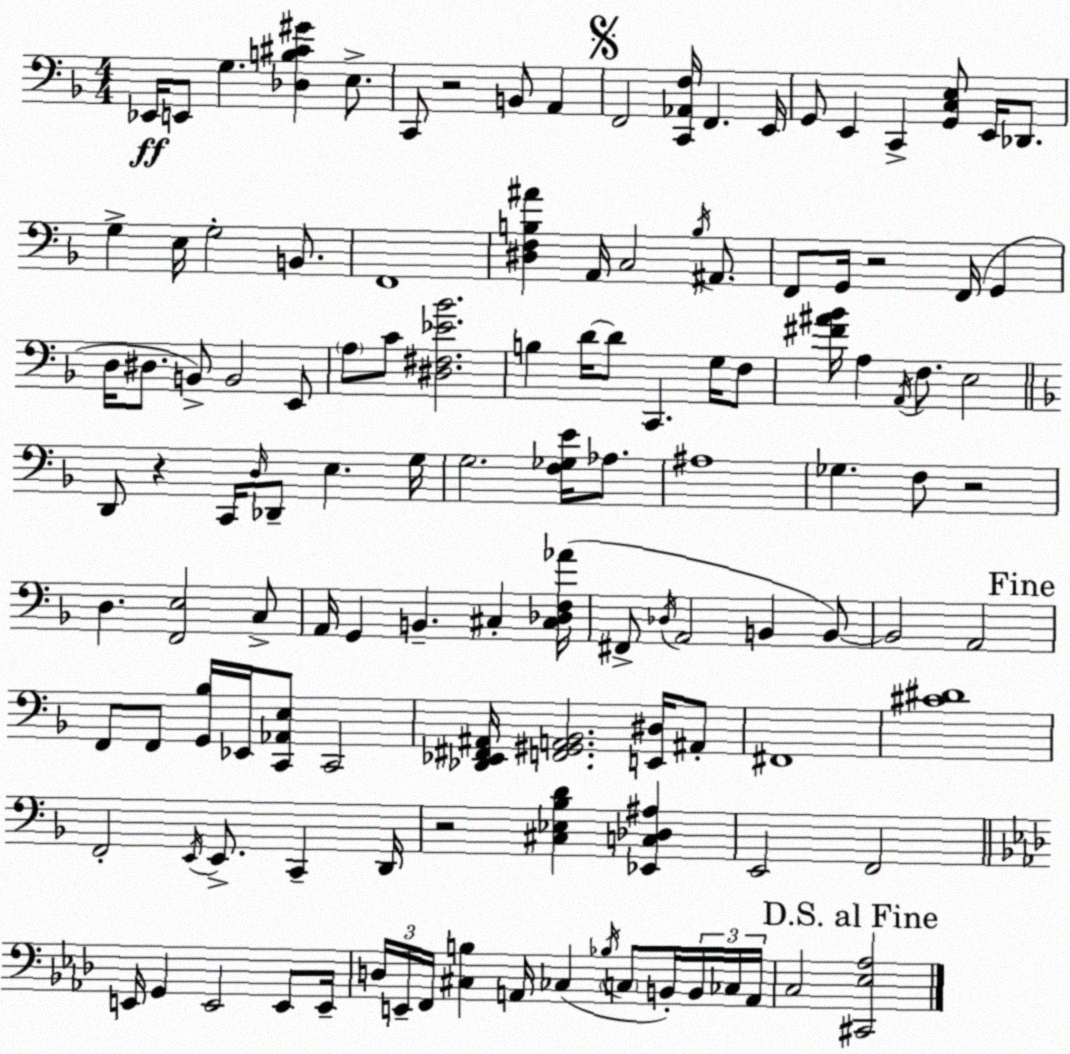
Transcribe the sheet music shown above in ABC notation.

X:1
T:
M:4/4
L:1/8
K:Dm clef=bass
!ff!_E,,/2 =E,, G,3 [_D,=B,^C^G]2 !accent!=E,3/2 | C,, z4 =B,, A,,2 !segno!| F,,4 [C,,_A,,F,]/2 F,,3 E,,/2 | G,, E,,2 !accent!C,,2 [G,,C,E,] E,,/2 _D,,3/2 |
!accent!G,2 E,/2 .G,4 =B,,3/2 | F,,8 | [^D,F,=B,^A]2 =A,,/2 C,4 {/=B,/2} ^A,,3/2 | F,, G,,/2 z4 (F,,/2 G,,2 |
D,/2 ^D,3/2 !accent!=B,,) =B,,4 E,, | A, C [^D,^F,_EB]6 | =B,2 D/2- D C,,3 G,/2 F, | [^F^AB]/2 =A,2 {/=A,,/2} =F,3/2 E,4 ||
K:F clef=bass
D,, z2 C,,/2 {D,/2} !tenuto!_D,, E,3 G,/2 | G,6 [F,_G,E]/2 _A,3/2 | ^A,8 | _G,3 F, z4 |
D,3 [F,,E,]4 !accent!C, | A,,/2 G,,2 !tenuto!=B,,3 .^C,2 ([^C,_D,F,_A]/2 | !accent!^F,, {/_D,/2} A,,4 =B,,2 =B,,-) | =B,,4 A,,4 "^Fine"|
F,, F,, [G,,B,]/2 _E,,/2 [C,,_A,,=E,] C,,4 | [_D,,_E,,^F,,^A,,]/2 [=F,,^G,,=A,,B,,]6 [=E,,^D,]/2 .^A,, | ^F,,8 | [^C^D]8 |
.F,,4 {/E,,/2} !accent!E,,3/2 !tenuto!C,,2 D,,/2 | z4 [^C,_E,B,D]2 [_E,,=C,_D,^A,]2 | E,,4 F,,4 ||
K:Ab clef=bass
=E,,/2 G,,2 =E,,4 =E,, !tenuto!=E,,/2 | (3=D,/2 !tenuto!=E,,/2 F,,/2 [^C,=B,]2 =A,,/2 (_C,2 {/_B,/2} =C, .=B,,/2) (3=B,,/2 _C,/2 =A,,/2 | C,4 [^C,,E,A,]4 "^D.S. al Fine"|]